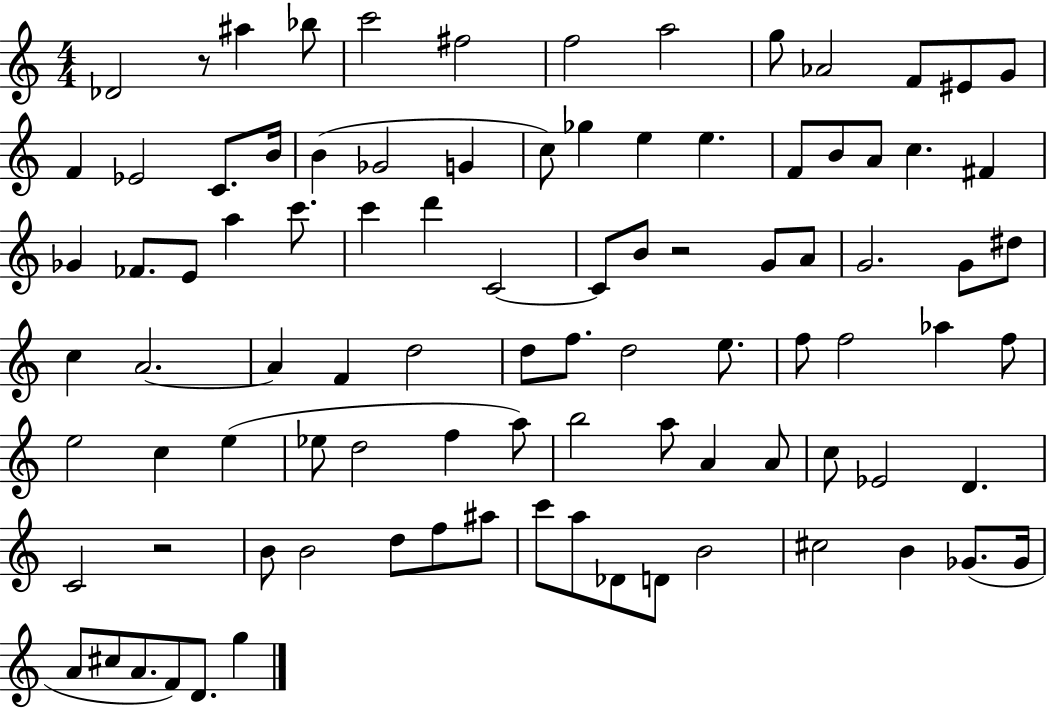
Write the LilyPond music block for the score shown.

{
  \clef treble
  \numericTimeSignature
  \time 4/4
  \key c \major
  des'2 r8 ais''4 bes''8 | c'''2 fis''2 | f''2 a''2 | g''8 aes'2 f'8 eis'8 g'8 | \break f'4 ees'2 c'8. b'16 | b'4( ges'2 g'4 | c''8) ges''4 e''4 e''4. | f'8 b'8 a'8 c''4. fis'4 | \break ges'4 fes'8. e'8 a''4 c'''8. | c'''4 d'''4 c'2~ | c'8 b'8 r2 g'8 a'8 | g'2. g'8 dis''8 | \break c''4 a'2.~ | a'4 f'4 d''2 | d''8 f''8. d''2 e''8. | f''8 f''2 aes''4 f''8 | \break e''2 c''4 e''4( | ees''8 d''2 f''4 a''8) | b''2 a''8 a'4 a'8 | c''8 ees'2 d'4. | \break c'2 r2 | b'8 b'2 d''8 f''8 ais''8 | c'''8 a''8 des'8 d'8 b'2 | cis''2 b'4 ges'8.( ges'16 | \break a'8 cis''8 a'8. f'8) d'8. g''4 | \bar "|."
}